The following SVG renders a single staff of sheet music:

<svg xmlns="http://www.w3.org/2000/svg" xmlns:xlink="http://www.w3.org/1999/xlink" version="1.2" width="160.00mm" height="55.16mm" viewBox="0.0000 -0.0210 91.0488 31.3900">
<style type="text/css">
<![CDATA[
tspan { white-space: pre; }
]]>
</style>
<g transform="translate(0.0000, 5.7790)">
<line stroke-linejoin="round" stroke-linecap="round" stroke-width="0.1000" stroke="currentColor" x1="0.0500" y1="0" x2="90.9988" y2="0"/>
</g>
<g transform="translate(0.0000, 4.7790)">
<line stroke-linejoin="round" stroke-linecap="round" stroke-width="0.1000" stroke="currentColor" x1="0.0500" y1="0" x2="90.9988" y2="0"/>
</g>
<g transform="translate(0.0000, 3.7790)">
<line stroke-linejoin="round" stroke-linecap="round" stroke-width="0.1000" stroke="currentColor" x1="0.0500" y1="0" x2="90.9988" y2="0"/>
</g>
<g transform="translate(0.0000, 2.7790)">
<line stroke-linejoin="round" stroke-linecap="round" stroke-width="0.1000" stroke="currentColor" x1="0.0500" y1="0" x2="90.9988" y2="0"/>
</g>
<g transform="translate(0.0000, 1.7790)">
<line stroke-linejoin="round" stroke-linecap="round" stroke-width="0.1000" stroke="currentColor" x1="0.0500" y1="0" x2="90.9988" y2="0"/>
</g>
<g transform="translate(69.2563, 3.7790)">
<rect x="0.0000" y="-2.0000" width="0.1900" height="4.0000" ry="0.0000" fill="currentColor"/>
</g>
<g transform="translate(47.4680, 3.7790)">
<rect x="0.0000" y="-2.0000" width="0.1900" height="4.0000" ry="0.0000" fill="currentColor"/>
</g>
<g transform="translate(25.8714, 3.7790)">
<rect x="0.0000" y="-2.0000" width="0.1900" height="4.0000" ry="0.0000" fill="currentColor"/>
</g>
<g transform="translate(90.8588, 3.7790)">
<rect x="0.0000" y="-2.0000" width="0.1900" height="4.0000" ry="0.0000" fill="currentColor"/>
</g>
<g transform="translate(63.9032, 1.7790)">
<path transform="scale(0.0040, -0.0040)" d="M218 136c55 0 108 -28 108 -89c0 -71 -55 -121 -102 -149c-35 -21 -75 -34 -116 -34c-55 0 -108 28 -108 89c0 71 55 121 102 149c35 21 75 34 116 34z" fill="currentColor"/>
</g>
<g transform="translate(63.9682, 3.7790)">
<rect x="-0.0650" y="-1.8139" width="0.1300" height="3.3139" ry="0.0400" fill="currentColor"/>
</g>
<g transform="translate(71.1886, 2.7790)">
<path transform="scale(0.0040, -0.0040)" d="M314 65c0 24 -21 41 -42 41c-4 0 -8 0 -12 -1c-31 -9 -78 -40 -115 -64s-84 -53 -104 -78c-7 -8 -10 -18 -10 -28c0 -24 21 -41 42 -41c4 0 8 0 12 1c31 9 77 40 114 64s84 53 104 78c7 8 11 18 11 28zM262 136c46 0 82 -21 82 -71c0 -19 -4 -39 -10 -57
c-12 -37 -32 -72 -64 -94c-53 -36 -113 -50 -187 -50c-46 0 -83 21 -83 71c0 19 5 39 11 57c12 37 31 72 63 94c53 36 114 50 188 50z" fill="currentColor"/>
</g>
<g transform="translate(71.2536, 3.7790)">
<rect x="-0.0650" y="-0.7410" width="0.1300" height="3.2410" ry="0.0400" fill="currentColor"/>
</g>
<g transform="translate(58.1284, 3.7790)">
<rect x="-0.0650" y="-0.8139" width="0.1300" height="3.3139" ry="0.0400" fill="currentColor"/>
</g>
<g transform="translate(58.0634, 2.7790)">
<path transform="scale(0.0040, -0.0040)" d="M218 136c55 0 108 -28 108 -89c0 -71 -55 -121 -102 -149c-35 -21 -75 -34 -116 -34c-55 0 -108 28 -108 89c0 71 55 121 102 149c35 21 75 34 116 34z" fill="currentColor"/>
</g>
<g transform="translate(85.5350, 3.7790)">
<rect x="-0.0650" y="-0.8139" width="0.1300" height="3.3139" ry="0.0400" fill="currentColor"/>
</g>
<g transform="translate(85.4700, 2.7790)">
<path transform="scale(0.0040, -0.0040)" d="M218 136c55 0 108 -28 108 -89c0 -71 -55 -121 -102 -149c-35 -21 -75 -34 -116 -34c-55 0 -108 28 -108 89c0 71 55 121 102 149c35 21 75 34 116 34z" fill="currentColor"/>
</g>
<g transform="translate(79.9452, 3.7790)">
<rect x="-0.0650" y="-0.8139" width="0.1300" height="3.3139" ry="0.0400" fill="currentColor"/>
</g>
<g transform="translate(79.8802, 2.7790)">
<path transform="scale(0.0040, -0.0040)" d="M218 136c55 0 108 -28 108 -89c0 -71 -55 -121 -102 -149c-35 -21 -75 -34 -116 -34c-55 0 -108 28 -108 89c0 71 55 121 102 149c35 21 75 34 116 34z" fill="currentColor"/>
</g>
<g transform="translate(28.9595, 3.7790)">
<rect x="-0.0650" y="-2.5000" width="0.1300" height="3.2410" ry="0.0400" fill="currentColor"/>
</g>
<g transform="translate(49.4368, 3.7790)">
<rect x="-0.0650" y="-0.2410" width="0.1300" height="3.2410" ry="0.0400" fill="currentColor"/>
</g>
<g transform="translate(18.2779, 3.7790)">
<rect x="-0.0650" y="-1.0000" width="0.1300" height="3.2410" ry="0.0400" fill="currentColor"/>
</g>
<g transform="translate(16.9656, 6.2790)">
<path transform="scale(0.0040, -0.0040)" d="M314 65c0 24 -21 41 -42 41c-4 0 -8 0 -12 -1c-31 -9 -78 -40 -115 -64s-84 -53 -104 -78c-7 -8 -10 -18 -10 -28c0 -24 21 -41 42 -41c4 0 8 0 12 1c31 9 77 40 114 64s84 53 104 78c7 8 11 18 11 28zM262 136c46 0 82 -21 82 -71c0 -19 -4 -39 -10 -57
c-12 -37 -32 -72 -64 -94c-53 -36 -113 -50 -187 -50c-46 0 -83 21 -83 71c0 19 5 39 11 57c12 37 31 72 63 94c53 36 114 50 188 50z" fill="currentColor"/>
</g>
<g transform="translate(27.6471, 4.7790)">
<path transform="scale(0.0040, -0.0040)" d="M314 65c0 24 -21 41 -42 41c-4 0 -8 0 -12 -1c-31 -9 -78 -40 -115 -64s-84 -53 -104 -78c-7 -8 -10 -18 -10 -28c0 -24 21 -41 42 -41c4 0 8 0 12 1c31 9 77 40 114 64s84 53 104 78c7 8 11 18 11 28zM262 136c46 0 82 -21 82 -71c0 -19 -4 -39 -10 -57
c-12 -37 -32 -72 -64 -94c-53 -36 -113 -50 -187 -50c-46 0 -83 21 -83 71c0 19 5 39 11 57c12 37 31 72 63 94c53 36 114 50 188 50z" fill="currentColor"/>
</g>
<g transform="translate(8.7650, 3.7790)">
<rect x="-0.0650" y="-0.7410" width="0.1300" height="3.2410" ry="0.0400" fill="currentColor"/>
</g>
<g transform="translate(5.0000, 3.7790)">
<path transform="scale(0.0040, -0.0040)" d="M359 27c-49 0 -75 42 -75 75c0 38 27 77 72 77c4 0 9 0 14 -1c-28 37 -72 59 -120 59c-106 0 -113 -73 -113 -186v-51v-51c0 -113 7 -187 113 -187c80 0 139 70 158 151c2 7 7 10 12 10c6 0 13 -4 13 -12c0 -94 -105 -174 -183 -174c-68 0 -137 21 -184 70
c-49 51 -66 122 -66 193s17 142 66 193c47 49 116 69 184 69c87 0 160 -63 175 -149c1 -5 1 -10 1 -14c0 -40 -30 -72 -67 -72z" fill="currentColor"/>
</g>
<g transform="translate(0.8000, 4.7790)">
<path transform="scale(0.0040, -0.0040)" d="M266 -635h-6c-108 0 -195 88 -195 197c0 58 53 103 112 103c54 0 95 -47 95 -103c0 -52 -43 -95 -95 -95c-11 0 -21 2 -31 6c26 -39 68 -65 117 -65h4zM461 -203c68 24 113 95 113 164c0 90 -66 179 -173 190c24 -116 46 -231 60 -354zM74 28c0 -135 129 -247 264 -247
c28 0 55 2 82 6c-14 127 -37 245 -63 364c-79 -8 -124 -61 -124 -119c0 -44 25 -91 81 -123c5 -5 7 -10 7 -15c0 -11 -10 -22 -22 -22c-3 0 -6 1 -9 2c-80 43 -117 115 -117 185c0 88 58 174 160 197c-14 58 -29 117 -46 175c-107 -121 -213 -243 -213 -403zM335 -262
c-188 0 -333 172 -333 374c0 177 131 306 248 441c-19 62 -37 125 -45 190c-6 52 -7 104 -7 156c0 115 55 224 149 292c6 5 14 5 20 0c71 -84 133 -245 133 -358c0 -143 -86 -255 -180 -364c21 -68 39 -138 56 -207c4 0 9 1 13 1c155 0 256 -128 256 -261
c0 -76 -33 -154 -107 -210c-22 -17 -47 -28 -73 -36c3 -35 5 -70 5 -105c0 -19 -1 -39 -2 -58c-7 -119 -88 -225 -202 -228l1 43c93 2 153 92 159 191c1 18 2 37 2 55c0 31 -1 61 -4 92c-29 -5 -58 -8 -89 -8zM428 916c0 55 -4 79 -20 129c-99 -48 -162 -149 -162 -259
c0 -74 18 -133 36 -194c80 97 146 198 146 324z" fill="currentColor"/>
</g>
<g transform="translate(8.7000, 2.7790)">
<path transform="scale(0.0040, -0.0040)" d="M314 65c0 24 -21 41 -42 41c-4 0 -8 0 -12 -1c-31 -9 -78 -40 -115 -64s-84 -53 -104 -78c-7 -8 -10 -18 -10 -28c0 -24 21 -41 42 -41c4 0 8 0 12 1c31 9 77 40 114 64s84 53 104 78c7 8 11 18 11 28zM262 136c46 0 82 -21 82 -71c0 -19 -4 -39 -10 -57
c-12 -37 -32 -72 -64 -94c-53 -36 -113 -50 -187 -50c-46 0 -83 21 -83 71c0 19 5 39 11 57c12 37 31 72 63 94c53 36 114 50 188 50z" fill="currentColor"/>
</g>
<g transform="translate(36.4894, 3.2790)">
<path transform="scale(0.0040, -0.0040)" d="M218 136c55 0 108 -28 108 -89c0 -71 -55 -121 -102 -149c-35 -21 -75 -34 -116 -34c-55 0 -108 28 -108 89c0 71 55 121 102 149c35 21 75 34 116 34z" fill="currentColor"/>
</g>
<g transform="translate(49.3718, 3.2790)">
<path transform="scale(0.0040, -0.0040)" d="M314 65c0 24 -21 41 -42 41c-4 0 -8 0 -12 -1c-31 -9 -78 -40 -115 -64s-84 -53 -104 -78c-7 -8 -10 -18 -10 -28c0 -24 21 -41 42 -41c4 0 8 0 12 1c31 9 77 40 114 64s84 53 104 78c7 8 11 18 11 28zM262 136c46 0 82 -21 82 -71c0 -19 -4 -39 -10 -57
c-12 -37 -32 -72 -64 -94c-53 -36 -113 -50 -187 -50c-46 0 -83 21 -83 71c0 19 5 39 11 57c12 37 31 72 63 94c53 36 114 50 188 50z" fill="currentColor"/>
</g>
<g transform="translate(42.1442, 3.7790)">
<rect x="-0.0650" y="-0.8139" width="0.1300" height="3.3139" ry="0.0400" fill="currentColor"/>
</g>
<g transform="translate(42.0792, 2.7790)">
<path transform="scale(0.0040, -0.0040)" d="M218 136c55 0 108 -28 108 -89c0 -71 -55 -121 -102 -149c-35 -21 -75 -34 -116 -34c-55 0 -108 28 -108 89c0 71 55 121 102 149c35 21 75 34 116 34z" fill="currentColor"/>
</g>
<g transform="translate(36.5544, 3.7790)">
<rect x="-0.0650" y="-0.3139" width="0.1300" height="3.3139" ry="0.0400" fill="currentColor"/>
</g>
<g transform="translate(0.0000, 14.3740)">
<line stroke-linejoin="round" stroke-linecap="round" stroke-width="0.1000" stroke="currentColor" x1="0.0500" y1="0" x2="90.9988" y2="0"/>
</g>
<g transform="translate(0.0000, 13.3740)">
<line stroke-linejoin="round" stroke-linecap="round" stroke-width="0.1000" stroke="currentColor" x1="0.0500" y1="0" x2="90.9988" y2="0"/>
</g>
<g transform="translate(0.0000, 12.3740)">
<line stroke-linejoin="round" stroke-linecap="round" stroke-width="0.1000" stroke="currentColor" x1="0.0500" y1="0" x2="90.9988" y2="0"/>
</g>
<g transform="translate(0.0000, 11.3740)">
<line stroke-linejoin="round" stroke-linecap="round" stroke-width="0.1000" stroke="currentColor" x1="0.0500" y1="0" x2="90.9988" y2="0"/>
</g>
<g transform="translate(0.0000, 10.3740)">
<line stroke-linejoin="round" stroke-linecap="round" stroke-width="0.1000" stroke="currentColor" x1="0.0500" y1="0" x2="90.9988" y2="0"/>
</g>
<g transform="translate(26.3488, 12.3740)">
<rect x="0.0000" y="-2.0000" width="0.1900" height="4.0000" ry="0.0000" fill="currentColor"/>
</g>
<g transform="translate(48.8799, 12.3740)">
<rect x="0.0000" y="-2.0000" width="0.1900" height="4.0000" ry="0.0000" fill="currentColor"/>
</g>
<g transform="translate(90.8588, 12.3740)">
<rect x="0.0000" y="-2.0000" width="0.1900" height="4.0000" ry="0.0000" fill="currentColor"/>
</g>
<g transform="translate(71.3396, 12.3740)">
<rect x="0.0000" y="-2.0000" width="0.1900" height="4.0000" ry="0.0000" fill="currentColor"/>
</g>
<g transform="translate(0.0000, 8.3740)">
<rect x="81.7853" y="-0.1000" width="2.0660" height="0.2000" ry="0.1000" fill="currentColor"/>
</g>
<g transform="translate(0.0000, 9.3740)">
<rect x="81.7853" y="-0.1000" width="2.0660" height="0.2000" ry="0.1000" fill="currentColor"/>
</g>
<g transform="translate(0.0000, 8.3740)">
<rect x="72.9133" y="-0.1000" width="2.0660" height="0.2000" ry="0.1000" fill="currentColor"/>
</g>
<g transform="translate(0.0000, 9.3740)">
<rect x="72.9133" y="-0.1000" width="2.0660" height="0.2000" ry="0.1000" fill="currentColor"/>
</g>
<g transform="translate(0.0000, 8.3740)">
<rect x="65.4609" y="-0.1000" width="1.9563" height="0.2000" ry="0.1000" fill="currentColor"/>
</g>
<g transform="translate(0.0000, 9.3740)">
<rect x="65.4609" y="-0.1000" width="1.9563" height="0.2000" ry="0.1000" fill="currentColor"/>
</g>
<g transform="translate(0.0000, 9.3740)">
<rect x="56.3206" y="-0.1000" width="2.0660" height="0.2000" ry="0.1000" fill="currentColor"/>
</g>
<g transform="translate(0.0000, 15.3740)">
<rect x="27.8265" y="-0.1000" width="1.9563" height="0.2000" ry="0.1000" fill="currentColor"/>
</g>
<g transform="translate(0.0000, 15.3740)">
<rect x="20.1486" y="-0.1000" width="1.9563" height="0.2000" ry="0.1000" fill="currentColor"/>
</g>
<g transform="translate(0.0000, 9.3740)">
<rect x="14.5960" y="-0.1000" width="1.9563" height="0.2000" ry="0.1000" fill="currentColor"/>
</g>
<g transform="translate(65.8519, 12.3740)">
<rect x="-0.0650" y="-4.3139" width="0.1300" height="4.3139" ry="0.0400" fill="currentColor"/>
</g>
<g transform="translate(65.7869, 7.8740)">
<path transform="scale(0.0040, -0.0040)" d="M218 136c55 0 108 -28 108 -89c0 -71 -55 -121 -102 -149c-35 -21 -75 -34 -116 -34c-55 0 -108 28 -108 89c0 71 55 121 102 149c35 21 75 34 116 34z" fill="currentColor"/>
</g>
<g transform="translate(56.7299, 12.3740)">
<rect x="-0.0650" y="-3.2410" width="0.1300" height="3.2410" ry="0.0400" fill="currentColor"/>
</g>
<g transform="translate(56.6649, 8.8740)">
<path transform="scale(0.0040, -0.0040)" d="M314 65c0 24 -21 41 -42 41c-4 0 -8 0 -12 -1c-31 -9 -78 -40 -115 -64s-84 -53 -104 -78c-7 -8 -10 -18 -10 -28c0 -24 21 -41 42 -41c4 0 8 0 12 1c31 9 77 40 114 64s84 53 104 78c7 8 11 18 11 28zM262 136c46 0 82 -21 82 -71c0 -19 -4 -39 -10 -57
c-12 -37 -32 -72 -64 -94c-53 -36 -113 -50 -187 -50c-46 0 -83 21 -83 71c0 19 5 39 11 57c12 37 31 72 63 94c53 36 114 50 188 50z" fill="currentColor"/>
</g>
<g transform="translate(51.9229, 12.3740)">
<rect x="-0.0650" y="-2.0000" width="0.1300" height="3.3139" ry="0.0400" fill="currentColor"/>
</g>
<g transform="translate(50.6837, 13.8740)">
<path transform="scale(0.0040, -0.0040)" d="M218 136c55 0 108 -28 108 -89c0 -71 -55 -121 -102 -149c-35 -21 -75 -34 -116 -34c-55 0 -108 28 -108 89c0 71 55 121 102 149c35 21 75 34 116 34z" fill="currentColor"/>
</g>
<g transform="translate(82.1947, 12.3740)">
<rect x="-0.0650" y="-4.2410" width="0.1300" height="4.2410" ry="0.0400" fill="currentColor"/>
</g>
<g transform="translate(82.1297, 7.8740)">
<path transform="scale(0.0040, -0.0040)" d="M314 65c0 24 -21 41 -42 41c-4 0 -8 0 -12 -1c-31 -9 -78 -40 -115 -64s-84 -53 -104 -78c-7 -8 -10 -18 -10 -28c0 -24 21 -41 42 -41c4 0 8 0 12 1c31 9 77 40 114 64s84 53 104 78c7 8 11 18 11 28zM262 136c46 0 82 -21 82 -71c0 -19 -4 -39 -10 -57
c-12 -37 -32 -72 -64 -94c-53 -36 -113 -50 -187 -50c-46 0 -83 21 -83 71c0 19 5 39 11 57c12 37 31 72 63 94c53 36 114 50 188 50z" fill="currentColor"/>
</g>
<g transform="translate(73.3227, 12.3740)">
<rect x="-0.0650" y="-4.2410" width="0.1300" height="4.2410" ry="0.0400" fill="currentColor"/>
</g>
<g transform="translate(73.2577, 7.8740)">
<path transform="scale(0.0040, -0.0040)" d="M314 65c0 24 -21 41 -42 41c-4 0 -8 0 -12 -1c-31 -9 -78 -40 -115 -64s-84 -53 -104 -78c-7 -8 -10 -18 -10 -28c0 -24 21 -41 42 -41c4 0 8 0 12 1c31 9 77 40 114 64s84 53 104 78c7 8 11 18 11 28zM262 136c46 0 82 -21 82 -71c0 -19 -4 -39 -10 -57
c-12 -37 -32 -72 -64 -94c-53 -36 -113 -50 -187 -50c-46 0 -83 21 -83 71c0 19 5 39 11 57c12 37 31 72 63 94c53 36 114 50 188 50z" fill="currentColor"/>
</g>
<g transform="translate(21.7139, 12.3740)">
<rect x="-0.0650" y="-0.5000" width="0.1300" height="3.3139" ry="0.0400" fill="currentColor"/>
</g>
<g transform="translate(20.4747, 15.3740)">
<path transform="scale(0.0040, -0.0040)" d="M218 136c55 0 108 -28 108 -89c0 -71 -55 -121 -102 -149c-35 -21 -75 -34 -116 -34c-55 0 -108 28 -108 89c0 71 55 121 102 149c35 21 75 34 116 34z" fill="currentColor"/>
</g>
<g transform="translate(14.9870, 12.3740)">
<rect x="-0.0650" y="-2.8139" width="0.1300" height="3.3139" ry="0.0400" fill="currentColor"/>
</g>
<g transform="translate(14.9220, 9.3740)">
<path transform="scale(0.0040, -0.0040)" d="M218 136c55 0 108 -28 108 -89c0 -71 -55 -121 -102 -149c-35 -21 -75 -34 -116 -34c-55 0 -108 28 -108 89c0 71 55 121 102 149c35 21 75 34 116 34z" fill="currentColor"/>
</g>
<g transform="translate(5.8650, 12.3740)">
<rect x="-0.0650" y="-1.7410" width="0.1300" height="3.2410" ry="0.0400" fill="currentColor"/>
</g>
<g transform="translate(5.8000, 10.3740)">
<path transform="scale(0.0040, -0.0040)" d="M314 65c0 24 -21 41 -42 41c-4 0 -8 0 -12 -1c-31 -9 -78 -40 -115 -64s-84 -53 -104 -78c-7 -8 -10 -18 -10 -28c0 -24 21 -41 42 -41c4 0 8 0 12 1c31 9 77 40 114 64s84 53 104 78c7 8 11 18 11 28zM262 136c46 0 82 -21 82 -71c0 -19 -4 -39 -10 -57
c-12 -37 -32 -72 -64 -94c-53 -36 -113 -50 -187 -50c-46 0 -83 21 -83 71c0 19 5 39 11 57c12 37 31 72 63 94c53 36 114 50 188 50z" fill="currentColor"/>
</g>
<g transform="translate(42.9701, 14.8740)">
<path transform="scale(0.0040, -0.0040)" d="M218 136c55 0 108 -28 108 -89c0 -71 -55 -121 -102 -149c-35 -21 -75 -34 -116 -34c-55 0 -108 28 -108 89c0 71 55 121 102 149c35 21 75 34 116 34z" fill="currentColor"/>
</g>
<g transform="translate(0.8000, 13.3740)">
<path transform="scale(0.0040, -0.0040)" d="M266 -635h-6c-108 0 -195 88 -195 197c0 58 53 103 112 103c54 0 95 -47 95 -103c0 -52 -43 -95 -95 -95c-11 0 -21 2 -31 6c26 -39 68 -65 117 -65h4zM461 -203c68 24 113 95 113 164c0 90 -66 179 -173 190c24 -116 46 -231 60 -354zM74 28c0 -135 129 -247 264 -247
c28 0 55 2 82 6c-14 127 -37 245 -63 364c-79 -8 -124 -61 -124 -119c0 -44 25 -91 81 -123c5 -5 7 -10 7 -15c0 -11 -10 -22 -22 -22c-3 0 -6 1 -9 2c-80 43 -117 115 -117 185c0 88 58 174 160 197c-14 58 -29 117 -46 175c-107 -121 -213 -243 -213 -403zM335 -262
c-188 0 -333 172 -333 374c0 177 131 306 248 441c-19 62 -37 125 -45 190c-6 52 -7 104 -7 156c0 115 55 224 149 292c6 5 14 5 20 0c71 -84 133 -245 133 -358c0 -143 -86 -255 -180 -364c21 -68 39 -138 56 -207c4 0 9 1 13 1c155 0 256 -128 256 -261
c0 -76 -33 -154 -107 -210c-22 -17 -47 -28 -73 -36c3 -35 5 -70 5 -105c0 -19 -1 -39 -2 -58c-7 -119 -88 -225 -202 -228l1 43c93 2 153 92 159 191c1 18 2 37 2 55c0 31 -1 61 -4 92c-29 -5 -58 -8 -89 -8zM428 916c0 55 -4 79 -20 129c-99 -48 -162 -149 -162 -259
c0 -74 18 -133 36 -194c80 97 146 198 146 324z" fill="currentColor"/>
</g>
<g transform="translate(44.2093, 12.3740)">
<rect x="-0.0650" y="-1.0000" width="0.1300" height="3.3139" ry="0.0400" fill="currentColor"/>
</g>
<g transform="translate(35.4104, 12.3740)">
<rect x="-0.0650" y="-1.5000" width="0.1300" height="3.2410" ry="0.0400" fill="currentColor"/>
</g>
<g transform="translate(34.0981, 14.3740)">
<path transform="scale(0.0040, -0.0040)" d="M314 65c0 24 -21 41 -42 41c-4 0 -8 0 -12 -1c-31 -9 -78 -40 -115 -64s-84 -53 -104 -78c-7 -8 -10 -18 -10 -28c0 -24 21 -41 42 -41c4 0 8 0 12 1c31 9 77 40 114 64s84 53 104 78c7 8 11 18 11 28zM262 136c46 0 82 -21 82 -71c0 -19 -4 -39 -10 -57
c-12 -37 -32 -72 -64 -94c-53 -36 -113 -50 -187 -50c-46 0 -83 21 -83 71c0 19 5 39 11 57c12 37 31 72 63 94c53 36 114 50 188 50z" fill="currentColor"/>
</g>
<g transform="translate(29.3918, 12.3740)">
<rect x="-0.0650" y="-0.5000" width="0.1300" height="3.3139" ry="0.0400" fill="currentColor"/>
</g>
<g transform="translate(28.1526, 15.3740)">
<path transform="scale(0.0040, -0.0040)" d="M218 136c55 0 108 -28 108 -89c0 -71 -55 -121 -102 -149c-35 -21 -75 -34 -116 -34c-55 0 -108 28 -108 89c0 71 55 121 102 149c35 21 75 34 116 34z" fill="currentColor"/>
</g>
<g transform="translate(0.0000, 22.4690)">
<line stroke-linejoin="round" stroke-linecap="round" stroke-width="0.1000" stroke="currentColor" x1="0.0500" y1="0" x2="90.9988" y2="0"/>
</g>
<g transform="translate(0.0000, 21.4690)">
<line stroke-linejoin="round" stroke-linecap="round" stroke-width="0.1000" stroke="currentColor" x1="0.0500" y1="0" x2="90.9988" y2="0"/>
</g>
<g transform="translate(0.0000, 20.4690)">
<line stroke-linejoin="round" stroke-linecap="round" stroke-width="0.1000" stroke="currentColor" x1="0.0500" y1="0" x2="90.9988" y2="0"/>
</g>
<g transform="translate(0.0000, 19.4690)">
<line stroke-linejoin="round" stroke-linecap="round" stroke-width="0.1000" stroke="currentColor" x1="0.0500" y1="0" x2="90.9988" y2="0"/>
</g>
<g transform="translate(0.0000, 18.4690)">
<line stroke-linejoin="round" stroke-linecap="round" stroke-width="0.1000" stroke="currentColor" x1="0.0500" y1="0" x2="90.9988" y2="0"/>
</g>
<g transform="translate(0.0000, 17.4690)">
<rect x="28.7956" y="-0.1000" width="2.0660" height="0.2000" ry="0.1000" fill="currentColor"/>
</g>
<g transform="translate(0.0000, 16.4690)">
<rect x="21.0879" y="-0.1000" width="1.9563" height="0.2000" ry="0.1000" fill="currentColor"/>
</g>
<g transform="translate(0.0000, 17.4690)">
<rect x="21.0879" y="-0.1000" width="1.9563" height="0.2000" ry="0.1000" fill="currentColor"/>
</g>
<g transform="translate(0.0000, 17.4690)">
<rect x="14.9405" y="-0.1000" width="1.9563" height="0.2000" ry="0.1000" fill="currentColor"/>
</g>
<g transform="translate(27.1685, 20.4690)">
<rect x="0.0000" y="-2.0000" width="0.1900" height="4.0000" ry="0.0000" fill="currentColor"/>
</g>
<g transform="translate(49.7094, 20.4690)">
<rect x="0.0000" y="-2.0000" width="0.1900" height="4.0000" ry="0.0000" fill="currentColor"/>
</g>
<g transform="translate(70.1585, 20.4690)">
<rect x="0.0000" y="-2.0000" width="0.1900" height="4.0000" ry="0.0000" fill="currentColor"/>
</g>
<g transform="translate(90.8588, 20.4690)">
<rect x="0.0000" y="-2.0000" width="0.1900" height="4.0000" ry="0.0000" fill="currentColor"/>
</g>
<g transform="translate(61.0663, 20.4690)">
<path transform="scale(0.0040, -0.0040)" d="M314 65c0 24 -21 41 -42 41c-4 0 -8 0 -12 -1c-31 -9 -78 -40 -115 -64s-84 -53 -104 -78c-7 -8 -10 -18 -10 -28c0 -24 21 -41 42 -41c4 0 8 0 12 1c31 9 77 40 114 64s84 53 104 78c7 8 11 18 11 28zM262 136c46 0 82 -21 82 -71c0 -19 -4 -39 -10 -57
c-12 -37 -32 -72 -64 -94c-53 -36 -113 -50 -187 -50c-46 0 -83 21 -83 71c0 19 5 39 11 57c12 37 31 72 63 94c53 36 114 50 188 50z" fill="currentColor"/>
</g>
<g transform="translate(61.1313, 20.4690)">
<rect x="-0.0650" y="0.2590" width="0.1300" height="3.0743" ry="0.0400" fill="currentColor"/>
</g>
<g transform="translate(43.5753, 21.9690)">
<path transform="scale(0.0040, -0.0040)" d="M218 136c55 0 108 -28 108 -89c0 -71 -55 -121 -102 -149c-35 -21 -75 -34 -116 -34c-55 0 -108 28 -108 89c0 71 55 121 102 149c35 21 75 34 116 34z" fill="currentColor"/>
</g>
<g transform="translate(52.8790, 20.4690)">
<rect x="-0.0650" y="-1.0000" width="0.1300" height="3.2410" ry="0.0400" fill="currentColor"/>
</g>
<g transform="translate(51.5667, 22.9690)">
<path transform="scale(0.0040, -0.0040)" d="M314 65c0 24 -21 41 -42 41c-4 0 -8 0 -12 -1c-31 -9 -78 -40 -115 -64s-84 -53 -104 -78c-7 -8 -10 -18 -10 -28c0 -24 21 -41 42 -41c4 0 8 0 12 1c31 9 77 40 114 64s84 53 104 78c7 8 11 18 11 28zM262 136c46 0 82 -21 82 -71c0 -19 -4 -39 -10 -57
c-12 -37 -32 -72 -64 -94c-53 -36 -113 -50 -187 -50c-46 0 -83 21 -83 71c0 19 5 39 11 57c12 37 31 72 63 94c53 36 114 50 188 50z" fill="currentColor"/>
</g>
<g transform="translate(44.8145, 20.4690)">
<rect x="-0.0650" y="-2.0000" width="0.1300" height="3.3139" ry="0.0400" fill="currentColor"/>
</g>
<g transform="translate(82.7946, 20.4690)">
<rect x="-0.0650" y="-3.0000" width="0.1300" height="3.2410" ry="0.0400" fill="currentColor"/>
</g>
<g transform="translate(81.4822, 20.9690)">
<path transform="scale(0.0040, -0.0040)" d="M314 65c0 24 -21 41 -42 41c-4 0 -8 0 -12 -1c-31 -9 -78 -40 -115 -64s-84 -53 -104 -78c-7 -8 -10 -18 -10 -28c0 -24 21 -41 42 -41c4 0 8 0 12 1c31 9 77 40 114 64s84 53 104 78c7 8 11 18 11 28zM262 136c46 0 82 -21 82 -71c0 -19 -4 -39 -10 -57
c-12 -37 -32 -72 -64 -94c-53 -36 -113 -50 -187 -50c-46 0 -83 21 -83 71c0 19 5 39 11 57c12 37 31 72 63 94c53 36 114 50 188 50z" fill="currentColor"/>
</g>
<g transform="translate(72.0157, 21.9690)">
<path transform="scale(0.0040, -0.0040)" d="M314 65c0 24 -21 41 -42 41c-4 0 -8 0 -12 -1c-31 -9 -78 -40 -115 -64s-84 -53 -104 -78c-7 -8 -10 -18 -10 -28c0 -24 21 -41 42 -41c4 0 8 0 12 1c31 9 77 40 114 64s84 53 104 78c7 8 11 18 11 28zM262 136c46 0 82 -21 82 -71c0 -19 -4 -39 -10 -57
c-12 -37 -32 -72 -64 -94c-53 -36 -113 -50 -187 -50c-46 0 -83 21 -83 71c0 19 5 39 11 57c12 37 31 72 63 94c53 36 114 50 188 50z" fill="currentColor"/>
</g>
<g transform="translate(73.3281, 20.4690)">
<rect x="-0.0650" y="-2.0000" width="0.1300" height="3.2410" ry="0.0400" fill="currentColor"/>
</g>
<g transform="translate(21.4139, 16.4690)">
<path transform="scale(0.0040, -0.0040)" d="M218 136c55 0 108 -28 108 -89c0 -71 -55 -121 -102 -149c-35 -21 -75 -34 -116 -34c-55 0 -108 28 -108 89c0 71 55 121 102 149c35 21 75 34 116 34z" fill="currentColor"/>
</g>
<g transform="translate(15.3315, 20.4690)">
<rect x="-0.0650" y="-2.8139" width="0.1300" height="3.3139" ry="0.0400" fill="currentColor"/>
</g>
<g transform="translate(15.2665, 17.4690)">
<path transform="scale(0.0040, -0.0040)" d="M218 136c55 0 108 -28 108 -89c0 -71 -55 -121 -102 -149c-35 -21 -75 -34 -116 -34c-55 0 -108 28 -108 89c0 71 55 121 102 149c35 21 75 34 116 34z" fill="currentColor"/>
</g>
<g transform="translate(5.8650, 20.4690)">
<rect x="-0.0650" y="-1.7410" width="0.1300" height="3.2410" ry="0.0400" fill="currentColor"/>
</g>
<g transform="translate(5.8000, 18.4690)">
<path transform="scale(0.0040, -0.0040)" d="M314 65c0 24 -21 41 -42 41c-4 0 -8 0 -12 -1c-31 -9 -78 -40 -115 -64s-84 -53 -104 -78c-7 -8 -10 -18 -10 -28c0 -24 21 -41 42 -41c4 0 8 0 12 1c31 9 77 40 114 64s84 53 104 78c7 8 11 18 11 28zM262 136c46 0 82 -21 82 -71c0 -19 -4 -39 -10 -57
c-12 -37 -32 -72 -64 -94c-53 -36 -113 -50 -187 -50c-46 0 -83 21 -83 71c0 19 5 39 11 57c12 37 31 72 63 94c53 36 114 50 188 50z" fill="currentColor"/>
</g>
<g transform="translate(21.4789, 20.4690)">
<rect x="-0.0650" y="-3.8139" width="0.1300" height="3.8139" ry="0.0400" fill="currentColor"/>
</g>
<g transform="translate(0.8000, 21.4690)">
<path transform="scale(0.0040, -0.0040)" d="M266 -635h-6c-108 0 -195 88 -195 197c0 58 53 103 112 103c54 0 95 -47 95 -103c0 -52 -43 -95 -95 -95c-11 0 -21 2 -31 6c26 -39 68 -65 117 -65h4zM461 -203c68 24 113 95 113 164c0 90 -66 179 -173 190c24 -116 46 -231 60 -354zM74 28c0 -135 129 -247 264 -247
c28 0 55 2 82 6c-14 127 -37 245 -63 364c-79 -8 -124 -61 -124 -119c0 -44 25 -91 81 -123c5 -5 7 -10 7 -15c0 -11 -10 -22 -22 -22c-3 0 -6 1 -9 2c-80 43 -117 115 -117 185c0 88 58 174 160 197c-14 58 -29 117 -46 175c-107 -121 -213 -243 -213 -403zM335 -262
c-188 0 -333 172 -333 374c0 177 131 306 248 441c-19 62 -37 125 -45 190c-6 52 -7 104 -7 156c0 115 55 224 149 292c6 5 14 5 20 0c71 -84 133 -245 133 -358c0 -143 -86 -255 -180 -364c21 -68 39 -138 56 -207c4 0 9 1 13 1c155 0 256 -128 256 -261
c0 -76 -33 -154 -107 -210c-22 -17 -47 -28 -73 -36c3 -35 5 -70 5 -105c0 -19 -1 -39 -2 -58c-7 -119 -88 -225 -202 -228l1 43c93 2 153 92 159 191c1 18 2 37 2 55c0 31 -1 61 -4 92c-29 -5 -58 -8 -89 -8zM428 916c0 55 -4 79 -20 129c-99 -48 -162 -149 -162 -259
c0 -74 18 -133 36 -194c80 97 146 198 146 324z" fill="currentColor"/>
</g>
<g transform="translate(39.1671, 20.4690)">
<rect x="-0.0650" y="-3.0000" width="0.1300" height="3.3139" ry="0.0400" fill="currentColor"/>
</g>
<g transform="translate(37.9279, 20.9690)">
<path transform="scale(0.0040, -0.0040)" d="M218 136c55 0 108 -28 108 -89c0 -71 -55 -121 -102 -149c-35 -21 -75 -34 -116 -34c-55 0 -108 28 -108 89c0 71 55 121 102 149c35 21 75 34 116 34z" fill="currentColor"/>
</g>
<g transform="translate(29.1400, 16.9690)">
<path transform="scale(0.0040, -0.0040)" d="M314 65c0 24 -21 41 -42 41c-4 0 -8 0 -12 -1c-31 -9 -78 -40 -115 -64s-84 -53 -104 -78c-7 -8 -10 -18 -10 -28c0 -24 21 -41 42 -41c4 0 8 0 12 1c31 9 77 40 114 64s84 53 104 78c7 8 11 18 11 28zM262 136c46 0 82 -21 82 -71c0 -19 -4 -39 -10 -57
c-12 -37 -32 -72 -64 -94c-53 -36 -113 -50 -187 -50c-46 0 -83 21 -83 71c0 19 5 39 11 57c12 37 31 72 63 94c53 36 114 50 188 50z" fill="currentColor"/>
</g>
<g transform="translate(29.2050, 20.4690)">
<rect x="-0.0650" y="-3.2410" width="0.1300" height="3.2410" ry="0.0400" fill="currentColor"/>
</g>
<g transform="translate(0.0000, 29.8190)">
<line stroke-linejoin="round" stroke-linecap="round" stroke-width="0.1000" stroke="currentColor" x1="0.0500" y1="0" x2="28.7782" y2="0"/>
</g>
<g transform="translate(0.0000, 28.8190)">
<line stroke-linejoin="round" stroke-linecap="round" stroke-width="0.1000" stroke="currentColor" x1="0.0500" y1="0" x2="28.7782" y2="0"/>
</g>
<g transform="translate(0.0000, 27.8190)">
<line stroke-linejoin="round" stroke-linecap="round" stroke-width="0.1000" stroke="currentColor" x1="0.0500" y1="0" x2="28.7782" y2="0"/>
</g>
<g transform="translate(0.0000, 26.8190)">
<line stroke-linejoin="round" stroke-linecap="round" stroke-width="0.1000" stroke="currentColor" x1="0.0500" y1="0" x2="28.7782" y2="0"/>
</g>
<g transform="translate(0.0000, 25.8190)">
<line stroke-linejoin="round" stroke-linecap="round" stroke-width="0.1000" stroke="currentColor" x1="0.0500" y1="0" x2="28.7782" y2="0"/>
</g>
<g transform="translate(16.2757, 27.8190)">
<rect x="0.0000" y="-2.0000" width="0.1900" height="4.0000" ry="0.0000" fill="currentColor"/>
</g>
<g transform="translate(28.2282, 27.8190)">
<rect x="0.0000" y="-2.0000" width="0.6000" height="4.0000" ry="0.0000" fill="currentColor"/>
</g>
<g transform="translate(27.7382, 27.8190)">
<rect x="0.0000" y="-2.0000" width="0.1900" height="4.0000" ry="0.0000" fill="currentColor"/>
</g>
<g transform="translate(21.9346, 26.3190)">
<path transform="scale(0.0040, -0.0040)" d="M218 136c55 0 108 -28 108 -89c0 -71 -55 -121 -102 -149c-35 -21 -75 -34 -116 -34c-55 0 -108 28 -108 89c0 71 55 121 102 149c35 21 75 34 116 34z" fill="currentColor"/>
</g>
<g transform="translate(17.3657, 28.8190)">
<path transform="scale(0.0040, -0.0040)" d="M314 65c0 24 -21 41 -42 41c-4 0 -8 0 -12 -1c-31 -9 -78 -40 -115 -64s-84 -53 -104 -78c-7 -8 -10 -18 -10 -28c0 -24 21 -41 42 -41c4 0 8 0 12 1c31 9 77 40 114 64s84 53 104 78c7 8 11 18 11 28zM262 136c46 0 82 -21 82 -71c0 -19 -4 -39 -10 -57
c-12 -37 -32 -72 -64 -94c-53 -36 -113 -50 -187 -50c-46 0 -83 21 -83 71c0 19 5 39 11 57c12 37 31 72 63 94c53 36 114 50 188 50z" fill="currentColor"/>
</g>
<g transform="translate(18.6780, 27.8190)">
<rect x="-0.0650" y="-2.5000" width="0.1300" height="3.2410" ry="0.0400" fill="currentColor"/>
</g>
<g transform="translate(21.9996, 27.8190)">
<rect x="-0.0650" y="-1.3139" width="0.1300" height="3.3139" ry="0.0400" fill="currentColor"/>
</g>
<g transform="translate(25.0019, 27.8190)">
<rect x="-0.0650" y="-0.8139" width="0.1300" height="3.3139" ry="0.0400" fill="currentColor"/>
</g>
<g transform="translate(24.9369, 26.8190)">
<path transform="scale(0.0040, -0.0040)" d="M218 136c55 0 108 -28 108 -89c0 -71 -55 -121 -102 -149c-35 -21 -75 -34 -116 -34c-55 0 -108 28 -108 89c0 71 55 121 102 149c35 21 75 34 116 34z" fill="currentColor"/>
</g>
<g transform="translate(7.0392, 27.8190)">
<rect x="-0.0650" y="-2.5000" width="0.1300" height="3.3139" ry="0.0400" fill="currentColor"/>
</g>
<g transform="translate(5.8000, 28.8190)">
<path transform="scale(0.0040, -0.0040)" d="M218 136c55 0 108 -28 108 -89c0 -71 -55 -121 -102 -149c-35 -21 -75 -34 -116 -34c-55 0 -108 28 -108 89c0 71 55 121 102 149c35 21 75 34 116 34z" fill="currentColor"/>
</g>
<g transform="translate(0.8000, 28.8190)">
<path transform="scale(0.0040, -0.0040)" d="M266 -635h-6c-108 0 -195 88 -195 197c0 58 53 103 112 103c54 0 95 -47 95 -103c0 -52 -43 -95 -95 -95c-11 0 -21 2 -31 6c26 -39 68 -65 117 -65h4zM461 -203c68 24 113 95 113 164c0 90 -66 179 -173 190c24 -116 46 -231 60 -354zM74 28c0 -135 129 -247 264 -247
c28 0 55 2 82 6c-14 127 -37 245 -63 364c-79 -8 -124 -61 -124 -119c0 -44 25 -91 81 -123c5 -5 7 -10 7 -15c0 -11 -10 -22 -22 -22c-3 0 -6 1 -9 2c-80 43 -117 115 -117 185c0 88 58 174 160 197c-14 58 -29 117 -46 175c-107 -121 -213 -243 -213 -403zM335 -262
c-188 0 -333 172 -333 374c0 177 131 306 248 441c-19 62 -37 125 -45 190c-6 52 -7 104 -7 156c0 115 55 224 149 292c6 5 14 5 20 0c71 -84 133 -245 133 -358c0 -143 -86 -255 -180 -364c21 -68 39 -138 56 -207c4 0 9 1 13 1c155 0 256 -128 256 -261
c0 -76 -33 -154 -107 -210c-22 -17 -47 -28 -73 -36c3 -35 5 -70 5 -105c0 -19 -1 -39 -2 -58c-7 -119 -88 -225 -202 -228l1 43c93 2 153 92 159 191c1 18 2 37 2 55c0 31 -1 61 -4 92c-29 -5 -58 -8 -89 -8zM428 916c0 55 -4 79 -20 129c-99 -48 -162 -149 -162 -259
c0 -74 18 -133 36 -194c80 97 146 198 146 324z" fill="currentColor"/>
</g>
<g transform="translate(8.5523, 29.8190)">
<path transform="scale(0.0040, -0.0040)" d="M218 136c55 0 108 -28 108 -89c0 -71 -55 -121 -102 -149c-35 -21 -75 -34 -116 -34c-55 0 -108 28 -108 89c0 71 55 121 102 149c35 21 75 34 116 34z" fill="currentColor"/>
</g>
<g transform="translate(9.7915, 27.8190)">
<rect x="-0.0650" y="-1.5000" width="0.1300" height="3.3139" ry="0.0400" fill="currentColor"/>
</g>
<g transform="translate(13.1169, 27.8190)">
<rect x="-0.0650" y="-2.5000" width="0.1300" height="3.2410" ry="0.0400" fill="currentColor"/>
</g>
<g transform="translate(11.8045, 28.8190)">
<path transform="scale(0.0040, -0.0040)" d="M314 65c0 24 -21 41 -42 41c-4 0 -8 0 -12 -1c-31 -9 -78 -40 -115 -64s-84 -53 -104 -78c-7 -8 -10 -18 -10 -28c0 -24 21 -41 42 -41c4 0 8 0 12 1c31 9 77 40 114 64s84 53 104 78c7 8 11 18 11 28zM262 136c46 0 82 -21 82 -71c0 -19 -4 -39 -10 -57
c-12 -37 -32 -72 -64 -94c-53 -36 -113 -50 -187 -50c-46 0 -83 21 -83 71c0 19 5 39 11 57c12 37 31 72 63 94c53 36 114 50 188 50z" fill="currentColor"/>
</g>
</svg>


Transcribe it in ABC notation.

X:1
T:
M:C
L:1/8
K:C
d4 D4 | G4 c2 d2 | c4 d2 f2 | d4 d2 d2 |
f4 a2 C2 | C2 E4 D2 | F2 b4 d'2 | d'4 d'4 |
f4 a2 c'2 | b4 A2 F2 | D4 B4 | F4 A4 |
G2 E2 G4 | G4 e2 d2 |]